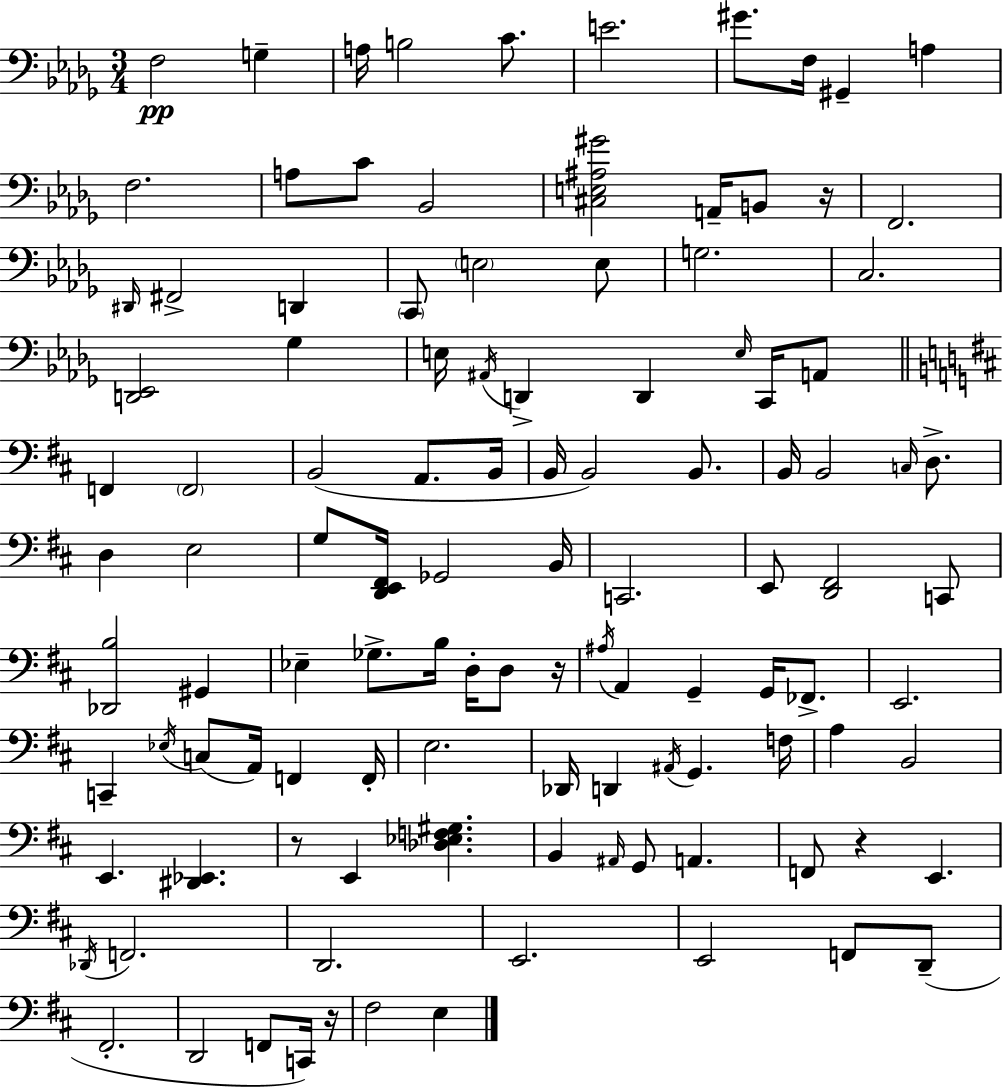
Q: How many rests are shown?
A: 5